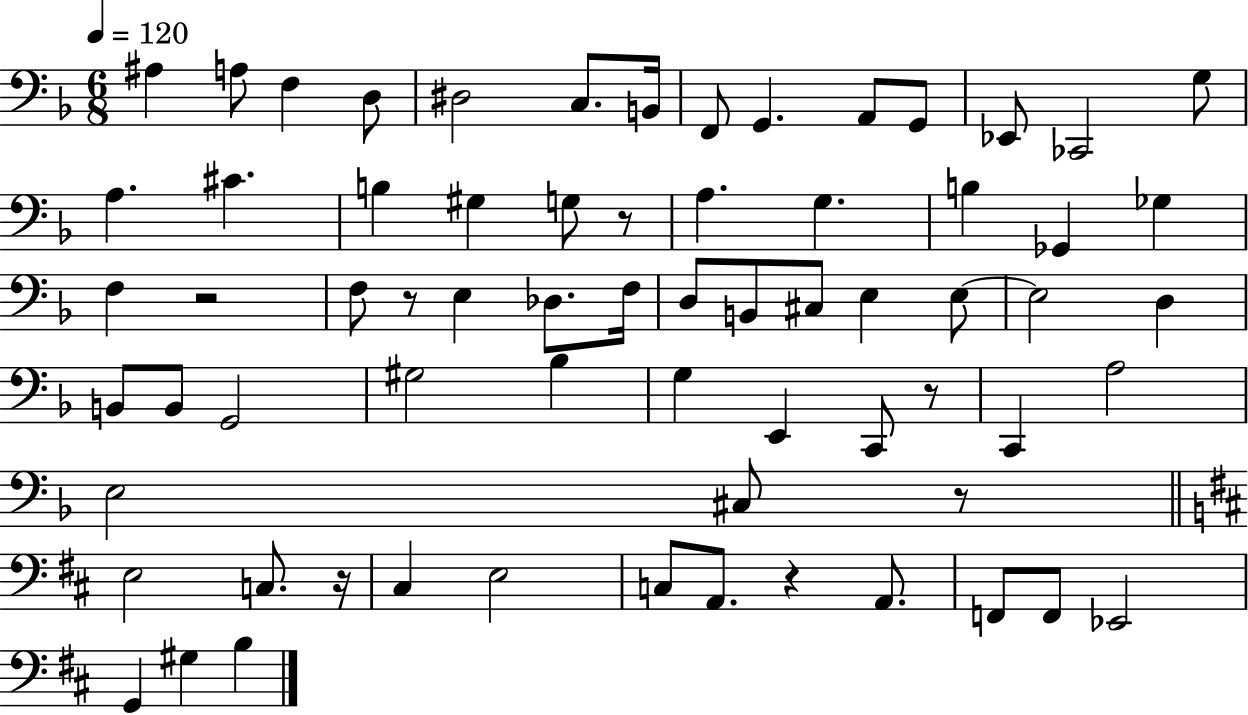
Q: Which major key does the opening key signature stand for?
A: F major